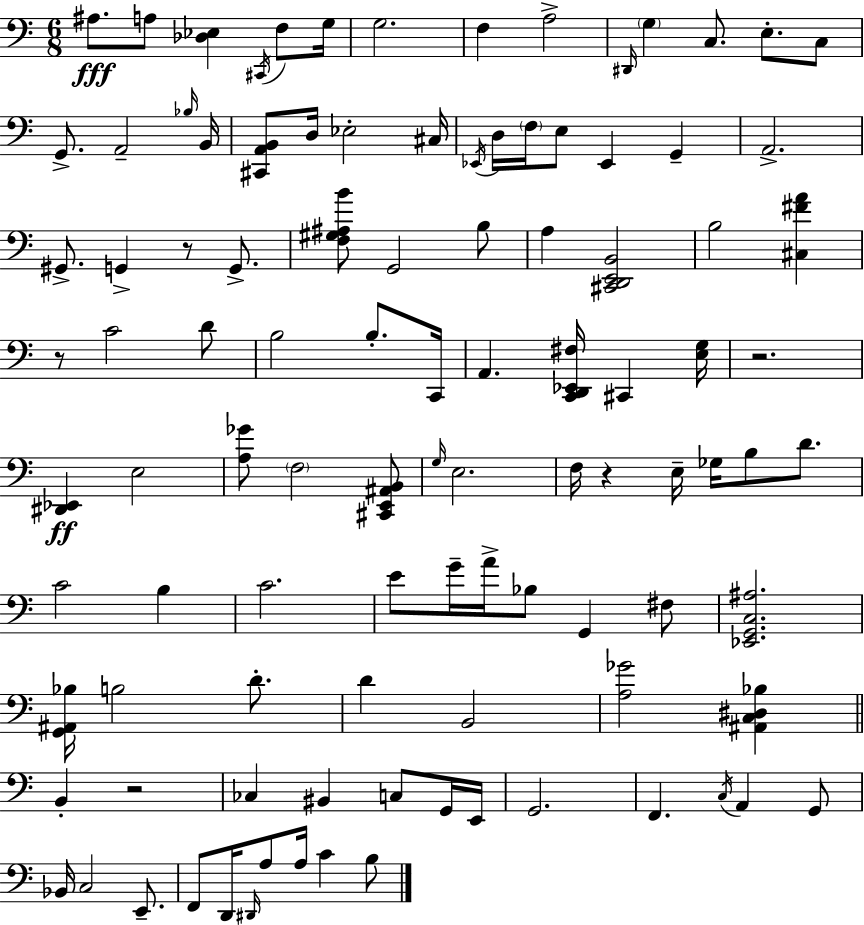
A#3/e. A3/e [Db3,Eb3]/q {C#2/s} F3/e G3/s G3/h. F3/q A3/h {D#2/s} G3/q C3/e. E3/e. C3/e G2/e. A2/h {Bb3/s} B2/s [C#2,A2,B2]/e D3/s Eb3/h C#3/s {Eb2/s} D3/s F3/s E3/e Eb2/q G2/q A2/h. G#2/e. G2/q R/e G2/e. [F3,G#3,A#3,B4]/e G2/h B3/e A3/q [C#2,D2,E2,B2]/h B3/h [C#3,F#4,A4]/q R/e C4/h D4/e B3/h B3/e. C2/s A2/q. [C2,D2,Eb2,F#3]/s C#2/q [E3,G3]/s R/h. [D#2,Eb2]/q E3/h [A3,Gb4]/e F3/h [C#2,E2,A#2,B2]/e {G3/s} E3/h. F3/s R/q E3/s Gb3/s B3/e D4/e. C4/h B3/q C4/h. E4/e G4/s A4/s Bb3/e G2/q F#3/e [Eb2,G2,C3,A#3]/h. [G2,A#2,Bb3]/s B3/h D4/e. D4/q B2/h [A3,Gb4]/h [A#2,C3,D#3,Bb3]/q B2/q R/h Cb3/q B#2/q C3/e G2/s E2/s G2/h. F2/q. {C3/s} A2/q G2/e Bb2/s C3/h E2/e. F2/e D2/s {D#2/s} A3/e A3/s C4/q B3/e